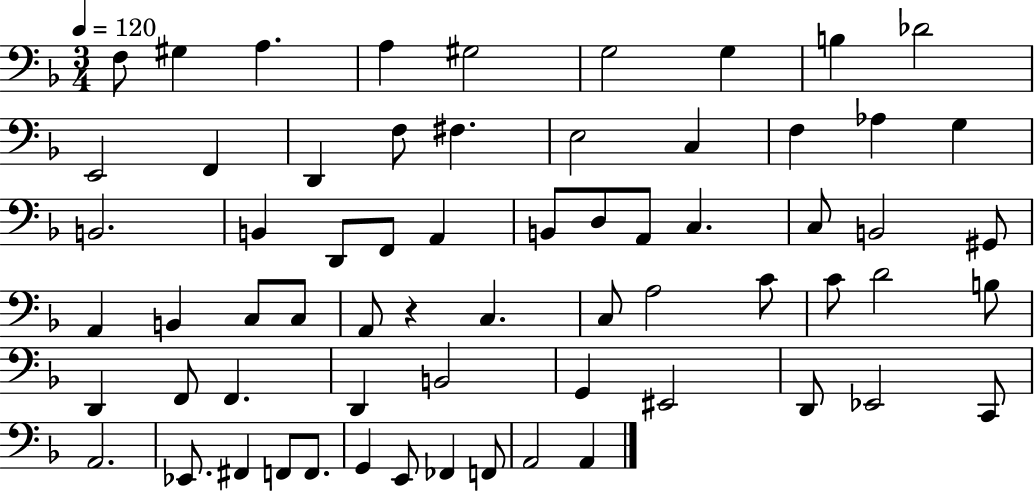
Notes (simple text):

F3/e G#3/q A3/q. A3/q G#3/h G3/h G3/q B3/q Db4/h E2/h F2/q D2/q F3/e F#3/q. E3/h C3/q F3/q Ab3/q G3/q B2/h. B2/q D2/e F2/e A2/q B2/e D3/e A2/e C3/q. C3/e B2/h G#2/e A2/q B2/q C3/e C3/e A2/e R/q C3/q. C3/e A3/h C4/e C4/e D4/h B3/e D2/q F2/e F2/q. D2/q B2/h G2/q E#2/h D2/e Eb2/h C2/e A2/h. Eb2/e. F#2/q F2/e F2/e. G2/q E2/e Fb2/q F2/e A2/h A2/q